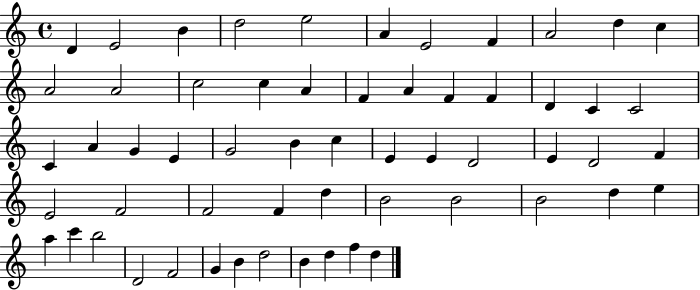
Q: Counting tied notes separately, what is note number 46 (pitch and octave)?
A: E5